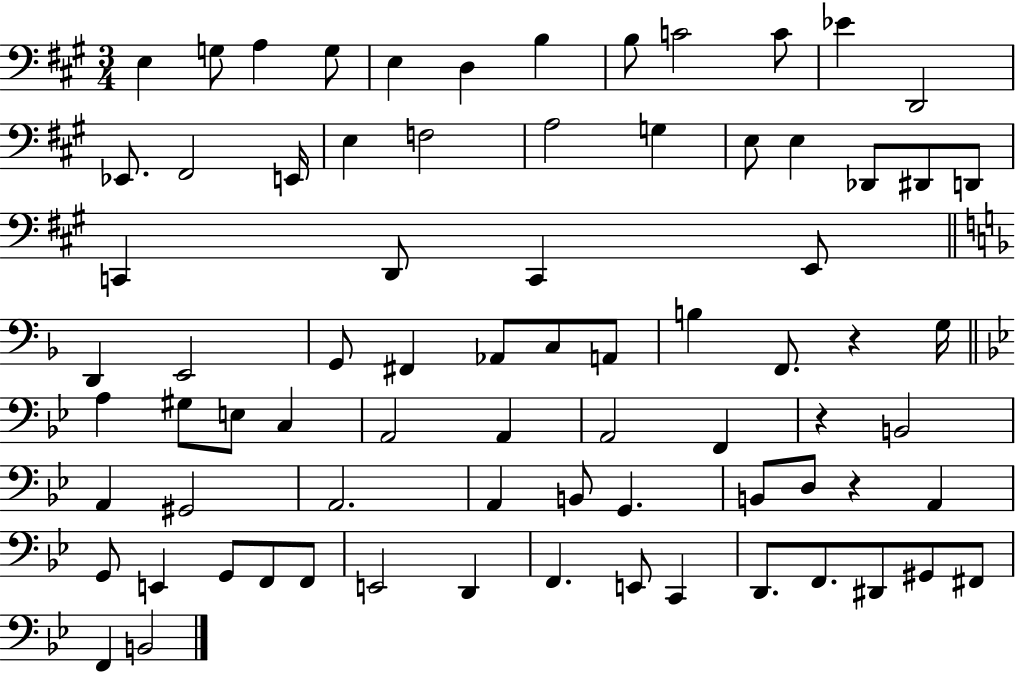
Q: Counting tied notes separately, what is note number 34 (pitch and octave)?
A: C3